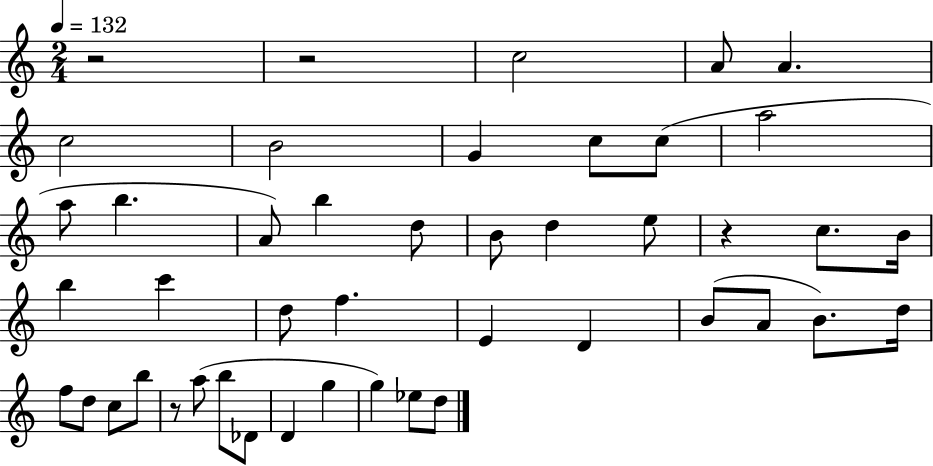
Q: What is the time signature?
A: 2/4